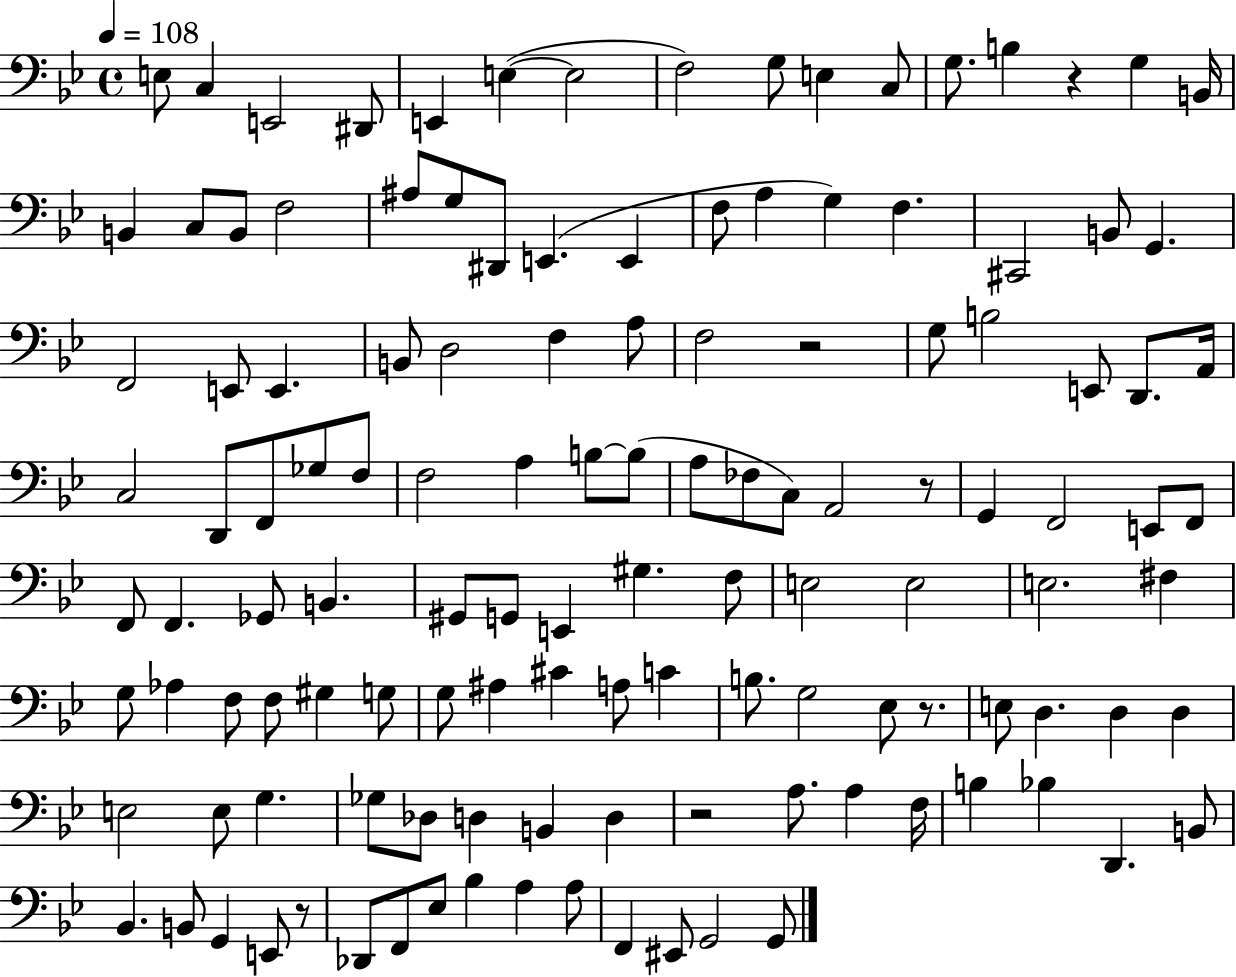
E3/e C3/q E2/h D#2/e E2/q E3/q E3/h F3/h G3/e E3/q C3/e G3/e. B3/q R/q G3/q B2/s B2/q C3/e B2/e F3/h A#3/e G3/e D#2/e E2/q. E2/q F3/e A3/q G3/q F3/q. C#2/h B2/e G2/q. F2/h E2/e E2/q. B2/e D3/h F3/q A3/e F3/h R/h G3/e B3/h E2/e D2/e. A2/s C3/h D2/e F2/e Gb3/e F3/e F3/h A3/q B3/e B3/e A3/e Fb3/e C3/e A2/h R/e G2/q F2/h E2/e F2/e F2/e F2/q. Gb2/e B2/q. G#2/e G2/e E2/q G#3/q. F3/e E3/h E3/h E3/h. F#3/q G3/e Ab3/q F3/e F3/e G#3/q G3/e G3/e A#3/q C#4/q A3/e C4/q B3/e. G3/h Eb3/e R/e. E3/e D3/q. D3/q D3/q E3/h E3/e G3/q. Gb3/e Db3/e D3/q B2/q D3/q R/h A3/e. A3/q F3/s B3/q Bb3/q D2/q. B2/e Bb2/q. B2/e G2/q E2/e R/e Db2/e F2/e Eb3/e Bb3/q A3/q A3/e F2/q E#2/e G2/h G2/e